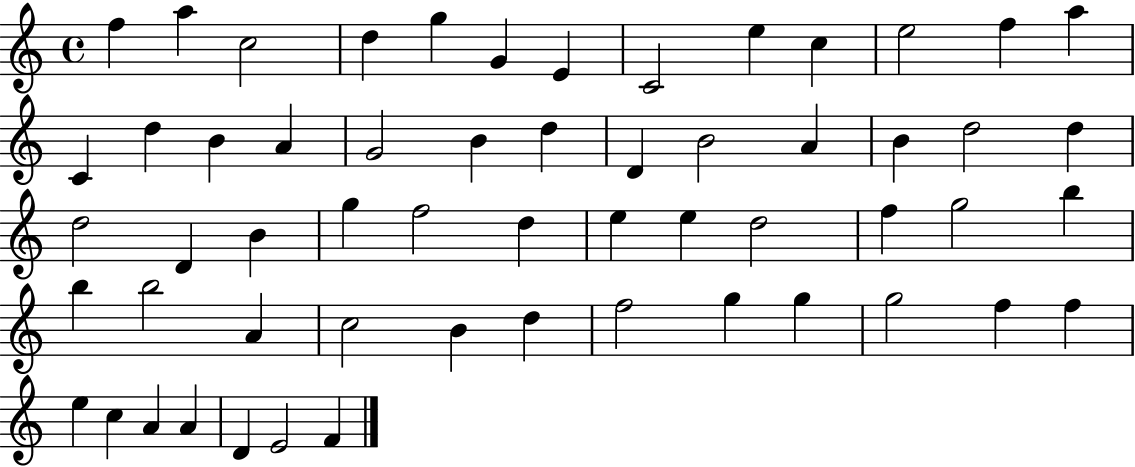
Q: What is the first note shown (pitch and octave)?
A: F5